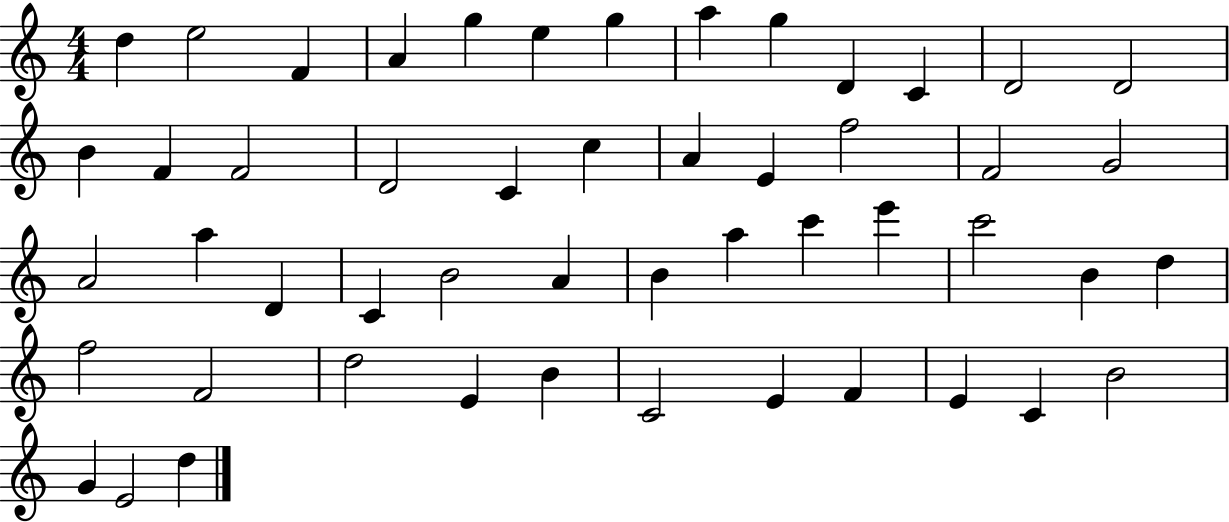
X:1
T:
M:4/4
L:1/8
K:C
d2 e4 F2 | A2 g2 e2 g2 | a2 g2 D2 C2 | D4 D4 |
B2 F2 F4 | D4 C2 c2 | A2 E2 f4 | F4 G4 |
A4 a2 D2 | C2 B4 A2 | B2 a2 c'2 e'2 | c'4 B2 d2 |
f4 F4 | d4 E2 B2 | C4 E2 F2 | E2 C2 B4 |
G2 E4 d2 |]